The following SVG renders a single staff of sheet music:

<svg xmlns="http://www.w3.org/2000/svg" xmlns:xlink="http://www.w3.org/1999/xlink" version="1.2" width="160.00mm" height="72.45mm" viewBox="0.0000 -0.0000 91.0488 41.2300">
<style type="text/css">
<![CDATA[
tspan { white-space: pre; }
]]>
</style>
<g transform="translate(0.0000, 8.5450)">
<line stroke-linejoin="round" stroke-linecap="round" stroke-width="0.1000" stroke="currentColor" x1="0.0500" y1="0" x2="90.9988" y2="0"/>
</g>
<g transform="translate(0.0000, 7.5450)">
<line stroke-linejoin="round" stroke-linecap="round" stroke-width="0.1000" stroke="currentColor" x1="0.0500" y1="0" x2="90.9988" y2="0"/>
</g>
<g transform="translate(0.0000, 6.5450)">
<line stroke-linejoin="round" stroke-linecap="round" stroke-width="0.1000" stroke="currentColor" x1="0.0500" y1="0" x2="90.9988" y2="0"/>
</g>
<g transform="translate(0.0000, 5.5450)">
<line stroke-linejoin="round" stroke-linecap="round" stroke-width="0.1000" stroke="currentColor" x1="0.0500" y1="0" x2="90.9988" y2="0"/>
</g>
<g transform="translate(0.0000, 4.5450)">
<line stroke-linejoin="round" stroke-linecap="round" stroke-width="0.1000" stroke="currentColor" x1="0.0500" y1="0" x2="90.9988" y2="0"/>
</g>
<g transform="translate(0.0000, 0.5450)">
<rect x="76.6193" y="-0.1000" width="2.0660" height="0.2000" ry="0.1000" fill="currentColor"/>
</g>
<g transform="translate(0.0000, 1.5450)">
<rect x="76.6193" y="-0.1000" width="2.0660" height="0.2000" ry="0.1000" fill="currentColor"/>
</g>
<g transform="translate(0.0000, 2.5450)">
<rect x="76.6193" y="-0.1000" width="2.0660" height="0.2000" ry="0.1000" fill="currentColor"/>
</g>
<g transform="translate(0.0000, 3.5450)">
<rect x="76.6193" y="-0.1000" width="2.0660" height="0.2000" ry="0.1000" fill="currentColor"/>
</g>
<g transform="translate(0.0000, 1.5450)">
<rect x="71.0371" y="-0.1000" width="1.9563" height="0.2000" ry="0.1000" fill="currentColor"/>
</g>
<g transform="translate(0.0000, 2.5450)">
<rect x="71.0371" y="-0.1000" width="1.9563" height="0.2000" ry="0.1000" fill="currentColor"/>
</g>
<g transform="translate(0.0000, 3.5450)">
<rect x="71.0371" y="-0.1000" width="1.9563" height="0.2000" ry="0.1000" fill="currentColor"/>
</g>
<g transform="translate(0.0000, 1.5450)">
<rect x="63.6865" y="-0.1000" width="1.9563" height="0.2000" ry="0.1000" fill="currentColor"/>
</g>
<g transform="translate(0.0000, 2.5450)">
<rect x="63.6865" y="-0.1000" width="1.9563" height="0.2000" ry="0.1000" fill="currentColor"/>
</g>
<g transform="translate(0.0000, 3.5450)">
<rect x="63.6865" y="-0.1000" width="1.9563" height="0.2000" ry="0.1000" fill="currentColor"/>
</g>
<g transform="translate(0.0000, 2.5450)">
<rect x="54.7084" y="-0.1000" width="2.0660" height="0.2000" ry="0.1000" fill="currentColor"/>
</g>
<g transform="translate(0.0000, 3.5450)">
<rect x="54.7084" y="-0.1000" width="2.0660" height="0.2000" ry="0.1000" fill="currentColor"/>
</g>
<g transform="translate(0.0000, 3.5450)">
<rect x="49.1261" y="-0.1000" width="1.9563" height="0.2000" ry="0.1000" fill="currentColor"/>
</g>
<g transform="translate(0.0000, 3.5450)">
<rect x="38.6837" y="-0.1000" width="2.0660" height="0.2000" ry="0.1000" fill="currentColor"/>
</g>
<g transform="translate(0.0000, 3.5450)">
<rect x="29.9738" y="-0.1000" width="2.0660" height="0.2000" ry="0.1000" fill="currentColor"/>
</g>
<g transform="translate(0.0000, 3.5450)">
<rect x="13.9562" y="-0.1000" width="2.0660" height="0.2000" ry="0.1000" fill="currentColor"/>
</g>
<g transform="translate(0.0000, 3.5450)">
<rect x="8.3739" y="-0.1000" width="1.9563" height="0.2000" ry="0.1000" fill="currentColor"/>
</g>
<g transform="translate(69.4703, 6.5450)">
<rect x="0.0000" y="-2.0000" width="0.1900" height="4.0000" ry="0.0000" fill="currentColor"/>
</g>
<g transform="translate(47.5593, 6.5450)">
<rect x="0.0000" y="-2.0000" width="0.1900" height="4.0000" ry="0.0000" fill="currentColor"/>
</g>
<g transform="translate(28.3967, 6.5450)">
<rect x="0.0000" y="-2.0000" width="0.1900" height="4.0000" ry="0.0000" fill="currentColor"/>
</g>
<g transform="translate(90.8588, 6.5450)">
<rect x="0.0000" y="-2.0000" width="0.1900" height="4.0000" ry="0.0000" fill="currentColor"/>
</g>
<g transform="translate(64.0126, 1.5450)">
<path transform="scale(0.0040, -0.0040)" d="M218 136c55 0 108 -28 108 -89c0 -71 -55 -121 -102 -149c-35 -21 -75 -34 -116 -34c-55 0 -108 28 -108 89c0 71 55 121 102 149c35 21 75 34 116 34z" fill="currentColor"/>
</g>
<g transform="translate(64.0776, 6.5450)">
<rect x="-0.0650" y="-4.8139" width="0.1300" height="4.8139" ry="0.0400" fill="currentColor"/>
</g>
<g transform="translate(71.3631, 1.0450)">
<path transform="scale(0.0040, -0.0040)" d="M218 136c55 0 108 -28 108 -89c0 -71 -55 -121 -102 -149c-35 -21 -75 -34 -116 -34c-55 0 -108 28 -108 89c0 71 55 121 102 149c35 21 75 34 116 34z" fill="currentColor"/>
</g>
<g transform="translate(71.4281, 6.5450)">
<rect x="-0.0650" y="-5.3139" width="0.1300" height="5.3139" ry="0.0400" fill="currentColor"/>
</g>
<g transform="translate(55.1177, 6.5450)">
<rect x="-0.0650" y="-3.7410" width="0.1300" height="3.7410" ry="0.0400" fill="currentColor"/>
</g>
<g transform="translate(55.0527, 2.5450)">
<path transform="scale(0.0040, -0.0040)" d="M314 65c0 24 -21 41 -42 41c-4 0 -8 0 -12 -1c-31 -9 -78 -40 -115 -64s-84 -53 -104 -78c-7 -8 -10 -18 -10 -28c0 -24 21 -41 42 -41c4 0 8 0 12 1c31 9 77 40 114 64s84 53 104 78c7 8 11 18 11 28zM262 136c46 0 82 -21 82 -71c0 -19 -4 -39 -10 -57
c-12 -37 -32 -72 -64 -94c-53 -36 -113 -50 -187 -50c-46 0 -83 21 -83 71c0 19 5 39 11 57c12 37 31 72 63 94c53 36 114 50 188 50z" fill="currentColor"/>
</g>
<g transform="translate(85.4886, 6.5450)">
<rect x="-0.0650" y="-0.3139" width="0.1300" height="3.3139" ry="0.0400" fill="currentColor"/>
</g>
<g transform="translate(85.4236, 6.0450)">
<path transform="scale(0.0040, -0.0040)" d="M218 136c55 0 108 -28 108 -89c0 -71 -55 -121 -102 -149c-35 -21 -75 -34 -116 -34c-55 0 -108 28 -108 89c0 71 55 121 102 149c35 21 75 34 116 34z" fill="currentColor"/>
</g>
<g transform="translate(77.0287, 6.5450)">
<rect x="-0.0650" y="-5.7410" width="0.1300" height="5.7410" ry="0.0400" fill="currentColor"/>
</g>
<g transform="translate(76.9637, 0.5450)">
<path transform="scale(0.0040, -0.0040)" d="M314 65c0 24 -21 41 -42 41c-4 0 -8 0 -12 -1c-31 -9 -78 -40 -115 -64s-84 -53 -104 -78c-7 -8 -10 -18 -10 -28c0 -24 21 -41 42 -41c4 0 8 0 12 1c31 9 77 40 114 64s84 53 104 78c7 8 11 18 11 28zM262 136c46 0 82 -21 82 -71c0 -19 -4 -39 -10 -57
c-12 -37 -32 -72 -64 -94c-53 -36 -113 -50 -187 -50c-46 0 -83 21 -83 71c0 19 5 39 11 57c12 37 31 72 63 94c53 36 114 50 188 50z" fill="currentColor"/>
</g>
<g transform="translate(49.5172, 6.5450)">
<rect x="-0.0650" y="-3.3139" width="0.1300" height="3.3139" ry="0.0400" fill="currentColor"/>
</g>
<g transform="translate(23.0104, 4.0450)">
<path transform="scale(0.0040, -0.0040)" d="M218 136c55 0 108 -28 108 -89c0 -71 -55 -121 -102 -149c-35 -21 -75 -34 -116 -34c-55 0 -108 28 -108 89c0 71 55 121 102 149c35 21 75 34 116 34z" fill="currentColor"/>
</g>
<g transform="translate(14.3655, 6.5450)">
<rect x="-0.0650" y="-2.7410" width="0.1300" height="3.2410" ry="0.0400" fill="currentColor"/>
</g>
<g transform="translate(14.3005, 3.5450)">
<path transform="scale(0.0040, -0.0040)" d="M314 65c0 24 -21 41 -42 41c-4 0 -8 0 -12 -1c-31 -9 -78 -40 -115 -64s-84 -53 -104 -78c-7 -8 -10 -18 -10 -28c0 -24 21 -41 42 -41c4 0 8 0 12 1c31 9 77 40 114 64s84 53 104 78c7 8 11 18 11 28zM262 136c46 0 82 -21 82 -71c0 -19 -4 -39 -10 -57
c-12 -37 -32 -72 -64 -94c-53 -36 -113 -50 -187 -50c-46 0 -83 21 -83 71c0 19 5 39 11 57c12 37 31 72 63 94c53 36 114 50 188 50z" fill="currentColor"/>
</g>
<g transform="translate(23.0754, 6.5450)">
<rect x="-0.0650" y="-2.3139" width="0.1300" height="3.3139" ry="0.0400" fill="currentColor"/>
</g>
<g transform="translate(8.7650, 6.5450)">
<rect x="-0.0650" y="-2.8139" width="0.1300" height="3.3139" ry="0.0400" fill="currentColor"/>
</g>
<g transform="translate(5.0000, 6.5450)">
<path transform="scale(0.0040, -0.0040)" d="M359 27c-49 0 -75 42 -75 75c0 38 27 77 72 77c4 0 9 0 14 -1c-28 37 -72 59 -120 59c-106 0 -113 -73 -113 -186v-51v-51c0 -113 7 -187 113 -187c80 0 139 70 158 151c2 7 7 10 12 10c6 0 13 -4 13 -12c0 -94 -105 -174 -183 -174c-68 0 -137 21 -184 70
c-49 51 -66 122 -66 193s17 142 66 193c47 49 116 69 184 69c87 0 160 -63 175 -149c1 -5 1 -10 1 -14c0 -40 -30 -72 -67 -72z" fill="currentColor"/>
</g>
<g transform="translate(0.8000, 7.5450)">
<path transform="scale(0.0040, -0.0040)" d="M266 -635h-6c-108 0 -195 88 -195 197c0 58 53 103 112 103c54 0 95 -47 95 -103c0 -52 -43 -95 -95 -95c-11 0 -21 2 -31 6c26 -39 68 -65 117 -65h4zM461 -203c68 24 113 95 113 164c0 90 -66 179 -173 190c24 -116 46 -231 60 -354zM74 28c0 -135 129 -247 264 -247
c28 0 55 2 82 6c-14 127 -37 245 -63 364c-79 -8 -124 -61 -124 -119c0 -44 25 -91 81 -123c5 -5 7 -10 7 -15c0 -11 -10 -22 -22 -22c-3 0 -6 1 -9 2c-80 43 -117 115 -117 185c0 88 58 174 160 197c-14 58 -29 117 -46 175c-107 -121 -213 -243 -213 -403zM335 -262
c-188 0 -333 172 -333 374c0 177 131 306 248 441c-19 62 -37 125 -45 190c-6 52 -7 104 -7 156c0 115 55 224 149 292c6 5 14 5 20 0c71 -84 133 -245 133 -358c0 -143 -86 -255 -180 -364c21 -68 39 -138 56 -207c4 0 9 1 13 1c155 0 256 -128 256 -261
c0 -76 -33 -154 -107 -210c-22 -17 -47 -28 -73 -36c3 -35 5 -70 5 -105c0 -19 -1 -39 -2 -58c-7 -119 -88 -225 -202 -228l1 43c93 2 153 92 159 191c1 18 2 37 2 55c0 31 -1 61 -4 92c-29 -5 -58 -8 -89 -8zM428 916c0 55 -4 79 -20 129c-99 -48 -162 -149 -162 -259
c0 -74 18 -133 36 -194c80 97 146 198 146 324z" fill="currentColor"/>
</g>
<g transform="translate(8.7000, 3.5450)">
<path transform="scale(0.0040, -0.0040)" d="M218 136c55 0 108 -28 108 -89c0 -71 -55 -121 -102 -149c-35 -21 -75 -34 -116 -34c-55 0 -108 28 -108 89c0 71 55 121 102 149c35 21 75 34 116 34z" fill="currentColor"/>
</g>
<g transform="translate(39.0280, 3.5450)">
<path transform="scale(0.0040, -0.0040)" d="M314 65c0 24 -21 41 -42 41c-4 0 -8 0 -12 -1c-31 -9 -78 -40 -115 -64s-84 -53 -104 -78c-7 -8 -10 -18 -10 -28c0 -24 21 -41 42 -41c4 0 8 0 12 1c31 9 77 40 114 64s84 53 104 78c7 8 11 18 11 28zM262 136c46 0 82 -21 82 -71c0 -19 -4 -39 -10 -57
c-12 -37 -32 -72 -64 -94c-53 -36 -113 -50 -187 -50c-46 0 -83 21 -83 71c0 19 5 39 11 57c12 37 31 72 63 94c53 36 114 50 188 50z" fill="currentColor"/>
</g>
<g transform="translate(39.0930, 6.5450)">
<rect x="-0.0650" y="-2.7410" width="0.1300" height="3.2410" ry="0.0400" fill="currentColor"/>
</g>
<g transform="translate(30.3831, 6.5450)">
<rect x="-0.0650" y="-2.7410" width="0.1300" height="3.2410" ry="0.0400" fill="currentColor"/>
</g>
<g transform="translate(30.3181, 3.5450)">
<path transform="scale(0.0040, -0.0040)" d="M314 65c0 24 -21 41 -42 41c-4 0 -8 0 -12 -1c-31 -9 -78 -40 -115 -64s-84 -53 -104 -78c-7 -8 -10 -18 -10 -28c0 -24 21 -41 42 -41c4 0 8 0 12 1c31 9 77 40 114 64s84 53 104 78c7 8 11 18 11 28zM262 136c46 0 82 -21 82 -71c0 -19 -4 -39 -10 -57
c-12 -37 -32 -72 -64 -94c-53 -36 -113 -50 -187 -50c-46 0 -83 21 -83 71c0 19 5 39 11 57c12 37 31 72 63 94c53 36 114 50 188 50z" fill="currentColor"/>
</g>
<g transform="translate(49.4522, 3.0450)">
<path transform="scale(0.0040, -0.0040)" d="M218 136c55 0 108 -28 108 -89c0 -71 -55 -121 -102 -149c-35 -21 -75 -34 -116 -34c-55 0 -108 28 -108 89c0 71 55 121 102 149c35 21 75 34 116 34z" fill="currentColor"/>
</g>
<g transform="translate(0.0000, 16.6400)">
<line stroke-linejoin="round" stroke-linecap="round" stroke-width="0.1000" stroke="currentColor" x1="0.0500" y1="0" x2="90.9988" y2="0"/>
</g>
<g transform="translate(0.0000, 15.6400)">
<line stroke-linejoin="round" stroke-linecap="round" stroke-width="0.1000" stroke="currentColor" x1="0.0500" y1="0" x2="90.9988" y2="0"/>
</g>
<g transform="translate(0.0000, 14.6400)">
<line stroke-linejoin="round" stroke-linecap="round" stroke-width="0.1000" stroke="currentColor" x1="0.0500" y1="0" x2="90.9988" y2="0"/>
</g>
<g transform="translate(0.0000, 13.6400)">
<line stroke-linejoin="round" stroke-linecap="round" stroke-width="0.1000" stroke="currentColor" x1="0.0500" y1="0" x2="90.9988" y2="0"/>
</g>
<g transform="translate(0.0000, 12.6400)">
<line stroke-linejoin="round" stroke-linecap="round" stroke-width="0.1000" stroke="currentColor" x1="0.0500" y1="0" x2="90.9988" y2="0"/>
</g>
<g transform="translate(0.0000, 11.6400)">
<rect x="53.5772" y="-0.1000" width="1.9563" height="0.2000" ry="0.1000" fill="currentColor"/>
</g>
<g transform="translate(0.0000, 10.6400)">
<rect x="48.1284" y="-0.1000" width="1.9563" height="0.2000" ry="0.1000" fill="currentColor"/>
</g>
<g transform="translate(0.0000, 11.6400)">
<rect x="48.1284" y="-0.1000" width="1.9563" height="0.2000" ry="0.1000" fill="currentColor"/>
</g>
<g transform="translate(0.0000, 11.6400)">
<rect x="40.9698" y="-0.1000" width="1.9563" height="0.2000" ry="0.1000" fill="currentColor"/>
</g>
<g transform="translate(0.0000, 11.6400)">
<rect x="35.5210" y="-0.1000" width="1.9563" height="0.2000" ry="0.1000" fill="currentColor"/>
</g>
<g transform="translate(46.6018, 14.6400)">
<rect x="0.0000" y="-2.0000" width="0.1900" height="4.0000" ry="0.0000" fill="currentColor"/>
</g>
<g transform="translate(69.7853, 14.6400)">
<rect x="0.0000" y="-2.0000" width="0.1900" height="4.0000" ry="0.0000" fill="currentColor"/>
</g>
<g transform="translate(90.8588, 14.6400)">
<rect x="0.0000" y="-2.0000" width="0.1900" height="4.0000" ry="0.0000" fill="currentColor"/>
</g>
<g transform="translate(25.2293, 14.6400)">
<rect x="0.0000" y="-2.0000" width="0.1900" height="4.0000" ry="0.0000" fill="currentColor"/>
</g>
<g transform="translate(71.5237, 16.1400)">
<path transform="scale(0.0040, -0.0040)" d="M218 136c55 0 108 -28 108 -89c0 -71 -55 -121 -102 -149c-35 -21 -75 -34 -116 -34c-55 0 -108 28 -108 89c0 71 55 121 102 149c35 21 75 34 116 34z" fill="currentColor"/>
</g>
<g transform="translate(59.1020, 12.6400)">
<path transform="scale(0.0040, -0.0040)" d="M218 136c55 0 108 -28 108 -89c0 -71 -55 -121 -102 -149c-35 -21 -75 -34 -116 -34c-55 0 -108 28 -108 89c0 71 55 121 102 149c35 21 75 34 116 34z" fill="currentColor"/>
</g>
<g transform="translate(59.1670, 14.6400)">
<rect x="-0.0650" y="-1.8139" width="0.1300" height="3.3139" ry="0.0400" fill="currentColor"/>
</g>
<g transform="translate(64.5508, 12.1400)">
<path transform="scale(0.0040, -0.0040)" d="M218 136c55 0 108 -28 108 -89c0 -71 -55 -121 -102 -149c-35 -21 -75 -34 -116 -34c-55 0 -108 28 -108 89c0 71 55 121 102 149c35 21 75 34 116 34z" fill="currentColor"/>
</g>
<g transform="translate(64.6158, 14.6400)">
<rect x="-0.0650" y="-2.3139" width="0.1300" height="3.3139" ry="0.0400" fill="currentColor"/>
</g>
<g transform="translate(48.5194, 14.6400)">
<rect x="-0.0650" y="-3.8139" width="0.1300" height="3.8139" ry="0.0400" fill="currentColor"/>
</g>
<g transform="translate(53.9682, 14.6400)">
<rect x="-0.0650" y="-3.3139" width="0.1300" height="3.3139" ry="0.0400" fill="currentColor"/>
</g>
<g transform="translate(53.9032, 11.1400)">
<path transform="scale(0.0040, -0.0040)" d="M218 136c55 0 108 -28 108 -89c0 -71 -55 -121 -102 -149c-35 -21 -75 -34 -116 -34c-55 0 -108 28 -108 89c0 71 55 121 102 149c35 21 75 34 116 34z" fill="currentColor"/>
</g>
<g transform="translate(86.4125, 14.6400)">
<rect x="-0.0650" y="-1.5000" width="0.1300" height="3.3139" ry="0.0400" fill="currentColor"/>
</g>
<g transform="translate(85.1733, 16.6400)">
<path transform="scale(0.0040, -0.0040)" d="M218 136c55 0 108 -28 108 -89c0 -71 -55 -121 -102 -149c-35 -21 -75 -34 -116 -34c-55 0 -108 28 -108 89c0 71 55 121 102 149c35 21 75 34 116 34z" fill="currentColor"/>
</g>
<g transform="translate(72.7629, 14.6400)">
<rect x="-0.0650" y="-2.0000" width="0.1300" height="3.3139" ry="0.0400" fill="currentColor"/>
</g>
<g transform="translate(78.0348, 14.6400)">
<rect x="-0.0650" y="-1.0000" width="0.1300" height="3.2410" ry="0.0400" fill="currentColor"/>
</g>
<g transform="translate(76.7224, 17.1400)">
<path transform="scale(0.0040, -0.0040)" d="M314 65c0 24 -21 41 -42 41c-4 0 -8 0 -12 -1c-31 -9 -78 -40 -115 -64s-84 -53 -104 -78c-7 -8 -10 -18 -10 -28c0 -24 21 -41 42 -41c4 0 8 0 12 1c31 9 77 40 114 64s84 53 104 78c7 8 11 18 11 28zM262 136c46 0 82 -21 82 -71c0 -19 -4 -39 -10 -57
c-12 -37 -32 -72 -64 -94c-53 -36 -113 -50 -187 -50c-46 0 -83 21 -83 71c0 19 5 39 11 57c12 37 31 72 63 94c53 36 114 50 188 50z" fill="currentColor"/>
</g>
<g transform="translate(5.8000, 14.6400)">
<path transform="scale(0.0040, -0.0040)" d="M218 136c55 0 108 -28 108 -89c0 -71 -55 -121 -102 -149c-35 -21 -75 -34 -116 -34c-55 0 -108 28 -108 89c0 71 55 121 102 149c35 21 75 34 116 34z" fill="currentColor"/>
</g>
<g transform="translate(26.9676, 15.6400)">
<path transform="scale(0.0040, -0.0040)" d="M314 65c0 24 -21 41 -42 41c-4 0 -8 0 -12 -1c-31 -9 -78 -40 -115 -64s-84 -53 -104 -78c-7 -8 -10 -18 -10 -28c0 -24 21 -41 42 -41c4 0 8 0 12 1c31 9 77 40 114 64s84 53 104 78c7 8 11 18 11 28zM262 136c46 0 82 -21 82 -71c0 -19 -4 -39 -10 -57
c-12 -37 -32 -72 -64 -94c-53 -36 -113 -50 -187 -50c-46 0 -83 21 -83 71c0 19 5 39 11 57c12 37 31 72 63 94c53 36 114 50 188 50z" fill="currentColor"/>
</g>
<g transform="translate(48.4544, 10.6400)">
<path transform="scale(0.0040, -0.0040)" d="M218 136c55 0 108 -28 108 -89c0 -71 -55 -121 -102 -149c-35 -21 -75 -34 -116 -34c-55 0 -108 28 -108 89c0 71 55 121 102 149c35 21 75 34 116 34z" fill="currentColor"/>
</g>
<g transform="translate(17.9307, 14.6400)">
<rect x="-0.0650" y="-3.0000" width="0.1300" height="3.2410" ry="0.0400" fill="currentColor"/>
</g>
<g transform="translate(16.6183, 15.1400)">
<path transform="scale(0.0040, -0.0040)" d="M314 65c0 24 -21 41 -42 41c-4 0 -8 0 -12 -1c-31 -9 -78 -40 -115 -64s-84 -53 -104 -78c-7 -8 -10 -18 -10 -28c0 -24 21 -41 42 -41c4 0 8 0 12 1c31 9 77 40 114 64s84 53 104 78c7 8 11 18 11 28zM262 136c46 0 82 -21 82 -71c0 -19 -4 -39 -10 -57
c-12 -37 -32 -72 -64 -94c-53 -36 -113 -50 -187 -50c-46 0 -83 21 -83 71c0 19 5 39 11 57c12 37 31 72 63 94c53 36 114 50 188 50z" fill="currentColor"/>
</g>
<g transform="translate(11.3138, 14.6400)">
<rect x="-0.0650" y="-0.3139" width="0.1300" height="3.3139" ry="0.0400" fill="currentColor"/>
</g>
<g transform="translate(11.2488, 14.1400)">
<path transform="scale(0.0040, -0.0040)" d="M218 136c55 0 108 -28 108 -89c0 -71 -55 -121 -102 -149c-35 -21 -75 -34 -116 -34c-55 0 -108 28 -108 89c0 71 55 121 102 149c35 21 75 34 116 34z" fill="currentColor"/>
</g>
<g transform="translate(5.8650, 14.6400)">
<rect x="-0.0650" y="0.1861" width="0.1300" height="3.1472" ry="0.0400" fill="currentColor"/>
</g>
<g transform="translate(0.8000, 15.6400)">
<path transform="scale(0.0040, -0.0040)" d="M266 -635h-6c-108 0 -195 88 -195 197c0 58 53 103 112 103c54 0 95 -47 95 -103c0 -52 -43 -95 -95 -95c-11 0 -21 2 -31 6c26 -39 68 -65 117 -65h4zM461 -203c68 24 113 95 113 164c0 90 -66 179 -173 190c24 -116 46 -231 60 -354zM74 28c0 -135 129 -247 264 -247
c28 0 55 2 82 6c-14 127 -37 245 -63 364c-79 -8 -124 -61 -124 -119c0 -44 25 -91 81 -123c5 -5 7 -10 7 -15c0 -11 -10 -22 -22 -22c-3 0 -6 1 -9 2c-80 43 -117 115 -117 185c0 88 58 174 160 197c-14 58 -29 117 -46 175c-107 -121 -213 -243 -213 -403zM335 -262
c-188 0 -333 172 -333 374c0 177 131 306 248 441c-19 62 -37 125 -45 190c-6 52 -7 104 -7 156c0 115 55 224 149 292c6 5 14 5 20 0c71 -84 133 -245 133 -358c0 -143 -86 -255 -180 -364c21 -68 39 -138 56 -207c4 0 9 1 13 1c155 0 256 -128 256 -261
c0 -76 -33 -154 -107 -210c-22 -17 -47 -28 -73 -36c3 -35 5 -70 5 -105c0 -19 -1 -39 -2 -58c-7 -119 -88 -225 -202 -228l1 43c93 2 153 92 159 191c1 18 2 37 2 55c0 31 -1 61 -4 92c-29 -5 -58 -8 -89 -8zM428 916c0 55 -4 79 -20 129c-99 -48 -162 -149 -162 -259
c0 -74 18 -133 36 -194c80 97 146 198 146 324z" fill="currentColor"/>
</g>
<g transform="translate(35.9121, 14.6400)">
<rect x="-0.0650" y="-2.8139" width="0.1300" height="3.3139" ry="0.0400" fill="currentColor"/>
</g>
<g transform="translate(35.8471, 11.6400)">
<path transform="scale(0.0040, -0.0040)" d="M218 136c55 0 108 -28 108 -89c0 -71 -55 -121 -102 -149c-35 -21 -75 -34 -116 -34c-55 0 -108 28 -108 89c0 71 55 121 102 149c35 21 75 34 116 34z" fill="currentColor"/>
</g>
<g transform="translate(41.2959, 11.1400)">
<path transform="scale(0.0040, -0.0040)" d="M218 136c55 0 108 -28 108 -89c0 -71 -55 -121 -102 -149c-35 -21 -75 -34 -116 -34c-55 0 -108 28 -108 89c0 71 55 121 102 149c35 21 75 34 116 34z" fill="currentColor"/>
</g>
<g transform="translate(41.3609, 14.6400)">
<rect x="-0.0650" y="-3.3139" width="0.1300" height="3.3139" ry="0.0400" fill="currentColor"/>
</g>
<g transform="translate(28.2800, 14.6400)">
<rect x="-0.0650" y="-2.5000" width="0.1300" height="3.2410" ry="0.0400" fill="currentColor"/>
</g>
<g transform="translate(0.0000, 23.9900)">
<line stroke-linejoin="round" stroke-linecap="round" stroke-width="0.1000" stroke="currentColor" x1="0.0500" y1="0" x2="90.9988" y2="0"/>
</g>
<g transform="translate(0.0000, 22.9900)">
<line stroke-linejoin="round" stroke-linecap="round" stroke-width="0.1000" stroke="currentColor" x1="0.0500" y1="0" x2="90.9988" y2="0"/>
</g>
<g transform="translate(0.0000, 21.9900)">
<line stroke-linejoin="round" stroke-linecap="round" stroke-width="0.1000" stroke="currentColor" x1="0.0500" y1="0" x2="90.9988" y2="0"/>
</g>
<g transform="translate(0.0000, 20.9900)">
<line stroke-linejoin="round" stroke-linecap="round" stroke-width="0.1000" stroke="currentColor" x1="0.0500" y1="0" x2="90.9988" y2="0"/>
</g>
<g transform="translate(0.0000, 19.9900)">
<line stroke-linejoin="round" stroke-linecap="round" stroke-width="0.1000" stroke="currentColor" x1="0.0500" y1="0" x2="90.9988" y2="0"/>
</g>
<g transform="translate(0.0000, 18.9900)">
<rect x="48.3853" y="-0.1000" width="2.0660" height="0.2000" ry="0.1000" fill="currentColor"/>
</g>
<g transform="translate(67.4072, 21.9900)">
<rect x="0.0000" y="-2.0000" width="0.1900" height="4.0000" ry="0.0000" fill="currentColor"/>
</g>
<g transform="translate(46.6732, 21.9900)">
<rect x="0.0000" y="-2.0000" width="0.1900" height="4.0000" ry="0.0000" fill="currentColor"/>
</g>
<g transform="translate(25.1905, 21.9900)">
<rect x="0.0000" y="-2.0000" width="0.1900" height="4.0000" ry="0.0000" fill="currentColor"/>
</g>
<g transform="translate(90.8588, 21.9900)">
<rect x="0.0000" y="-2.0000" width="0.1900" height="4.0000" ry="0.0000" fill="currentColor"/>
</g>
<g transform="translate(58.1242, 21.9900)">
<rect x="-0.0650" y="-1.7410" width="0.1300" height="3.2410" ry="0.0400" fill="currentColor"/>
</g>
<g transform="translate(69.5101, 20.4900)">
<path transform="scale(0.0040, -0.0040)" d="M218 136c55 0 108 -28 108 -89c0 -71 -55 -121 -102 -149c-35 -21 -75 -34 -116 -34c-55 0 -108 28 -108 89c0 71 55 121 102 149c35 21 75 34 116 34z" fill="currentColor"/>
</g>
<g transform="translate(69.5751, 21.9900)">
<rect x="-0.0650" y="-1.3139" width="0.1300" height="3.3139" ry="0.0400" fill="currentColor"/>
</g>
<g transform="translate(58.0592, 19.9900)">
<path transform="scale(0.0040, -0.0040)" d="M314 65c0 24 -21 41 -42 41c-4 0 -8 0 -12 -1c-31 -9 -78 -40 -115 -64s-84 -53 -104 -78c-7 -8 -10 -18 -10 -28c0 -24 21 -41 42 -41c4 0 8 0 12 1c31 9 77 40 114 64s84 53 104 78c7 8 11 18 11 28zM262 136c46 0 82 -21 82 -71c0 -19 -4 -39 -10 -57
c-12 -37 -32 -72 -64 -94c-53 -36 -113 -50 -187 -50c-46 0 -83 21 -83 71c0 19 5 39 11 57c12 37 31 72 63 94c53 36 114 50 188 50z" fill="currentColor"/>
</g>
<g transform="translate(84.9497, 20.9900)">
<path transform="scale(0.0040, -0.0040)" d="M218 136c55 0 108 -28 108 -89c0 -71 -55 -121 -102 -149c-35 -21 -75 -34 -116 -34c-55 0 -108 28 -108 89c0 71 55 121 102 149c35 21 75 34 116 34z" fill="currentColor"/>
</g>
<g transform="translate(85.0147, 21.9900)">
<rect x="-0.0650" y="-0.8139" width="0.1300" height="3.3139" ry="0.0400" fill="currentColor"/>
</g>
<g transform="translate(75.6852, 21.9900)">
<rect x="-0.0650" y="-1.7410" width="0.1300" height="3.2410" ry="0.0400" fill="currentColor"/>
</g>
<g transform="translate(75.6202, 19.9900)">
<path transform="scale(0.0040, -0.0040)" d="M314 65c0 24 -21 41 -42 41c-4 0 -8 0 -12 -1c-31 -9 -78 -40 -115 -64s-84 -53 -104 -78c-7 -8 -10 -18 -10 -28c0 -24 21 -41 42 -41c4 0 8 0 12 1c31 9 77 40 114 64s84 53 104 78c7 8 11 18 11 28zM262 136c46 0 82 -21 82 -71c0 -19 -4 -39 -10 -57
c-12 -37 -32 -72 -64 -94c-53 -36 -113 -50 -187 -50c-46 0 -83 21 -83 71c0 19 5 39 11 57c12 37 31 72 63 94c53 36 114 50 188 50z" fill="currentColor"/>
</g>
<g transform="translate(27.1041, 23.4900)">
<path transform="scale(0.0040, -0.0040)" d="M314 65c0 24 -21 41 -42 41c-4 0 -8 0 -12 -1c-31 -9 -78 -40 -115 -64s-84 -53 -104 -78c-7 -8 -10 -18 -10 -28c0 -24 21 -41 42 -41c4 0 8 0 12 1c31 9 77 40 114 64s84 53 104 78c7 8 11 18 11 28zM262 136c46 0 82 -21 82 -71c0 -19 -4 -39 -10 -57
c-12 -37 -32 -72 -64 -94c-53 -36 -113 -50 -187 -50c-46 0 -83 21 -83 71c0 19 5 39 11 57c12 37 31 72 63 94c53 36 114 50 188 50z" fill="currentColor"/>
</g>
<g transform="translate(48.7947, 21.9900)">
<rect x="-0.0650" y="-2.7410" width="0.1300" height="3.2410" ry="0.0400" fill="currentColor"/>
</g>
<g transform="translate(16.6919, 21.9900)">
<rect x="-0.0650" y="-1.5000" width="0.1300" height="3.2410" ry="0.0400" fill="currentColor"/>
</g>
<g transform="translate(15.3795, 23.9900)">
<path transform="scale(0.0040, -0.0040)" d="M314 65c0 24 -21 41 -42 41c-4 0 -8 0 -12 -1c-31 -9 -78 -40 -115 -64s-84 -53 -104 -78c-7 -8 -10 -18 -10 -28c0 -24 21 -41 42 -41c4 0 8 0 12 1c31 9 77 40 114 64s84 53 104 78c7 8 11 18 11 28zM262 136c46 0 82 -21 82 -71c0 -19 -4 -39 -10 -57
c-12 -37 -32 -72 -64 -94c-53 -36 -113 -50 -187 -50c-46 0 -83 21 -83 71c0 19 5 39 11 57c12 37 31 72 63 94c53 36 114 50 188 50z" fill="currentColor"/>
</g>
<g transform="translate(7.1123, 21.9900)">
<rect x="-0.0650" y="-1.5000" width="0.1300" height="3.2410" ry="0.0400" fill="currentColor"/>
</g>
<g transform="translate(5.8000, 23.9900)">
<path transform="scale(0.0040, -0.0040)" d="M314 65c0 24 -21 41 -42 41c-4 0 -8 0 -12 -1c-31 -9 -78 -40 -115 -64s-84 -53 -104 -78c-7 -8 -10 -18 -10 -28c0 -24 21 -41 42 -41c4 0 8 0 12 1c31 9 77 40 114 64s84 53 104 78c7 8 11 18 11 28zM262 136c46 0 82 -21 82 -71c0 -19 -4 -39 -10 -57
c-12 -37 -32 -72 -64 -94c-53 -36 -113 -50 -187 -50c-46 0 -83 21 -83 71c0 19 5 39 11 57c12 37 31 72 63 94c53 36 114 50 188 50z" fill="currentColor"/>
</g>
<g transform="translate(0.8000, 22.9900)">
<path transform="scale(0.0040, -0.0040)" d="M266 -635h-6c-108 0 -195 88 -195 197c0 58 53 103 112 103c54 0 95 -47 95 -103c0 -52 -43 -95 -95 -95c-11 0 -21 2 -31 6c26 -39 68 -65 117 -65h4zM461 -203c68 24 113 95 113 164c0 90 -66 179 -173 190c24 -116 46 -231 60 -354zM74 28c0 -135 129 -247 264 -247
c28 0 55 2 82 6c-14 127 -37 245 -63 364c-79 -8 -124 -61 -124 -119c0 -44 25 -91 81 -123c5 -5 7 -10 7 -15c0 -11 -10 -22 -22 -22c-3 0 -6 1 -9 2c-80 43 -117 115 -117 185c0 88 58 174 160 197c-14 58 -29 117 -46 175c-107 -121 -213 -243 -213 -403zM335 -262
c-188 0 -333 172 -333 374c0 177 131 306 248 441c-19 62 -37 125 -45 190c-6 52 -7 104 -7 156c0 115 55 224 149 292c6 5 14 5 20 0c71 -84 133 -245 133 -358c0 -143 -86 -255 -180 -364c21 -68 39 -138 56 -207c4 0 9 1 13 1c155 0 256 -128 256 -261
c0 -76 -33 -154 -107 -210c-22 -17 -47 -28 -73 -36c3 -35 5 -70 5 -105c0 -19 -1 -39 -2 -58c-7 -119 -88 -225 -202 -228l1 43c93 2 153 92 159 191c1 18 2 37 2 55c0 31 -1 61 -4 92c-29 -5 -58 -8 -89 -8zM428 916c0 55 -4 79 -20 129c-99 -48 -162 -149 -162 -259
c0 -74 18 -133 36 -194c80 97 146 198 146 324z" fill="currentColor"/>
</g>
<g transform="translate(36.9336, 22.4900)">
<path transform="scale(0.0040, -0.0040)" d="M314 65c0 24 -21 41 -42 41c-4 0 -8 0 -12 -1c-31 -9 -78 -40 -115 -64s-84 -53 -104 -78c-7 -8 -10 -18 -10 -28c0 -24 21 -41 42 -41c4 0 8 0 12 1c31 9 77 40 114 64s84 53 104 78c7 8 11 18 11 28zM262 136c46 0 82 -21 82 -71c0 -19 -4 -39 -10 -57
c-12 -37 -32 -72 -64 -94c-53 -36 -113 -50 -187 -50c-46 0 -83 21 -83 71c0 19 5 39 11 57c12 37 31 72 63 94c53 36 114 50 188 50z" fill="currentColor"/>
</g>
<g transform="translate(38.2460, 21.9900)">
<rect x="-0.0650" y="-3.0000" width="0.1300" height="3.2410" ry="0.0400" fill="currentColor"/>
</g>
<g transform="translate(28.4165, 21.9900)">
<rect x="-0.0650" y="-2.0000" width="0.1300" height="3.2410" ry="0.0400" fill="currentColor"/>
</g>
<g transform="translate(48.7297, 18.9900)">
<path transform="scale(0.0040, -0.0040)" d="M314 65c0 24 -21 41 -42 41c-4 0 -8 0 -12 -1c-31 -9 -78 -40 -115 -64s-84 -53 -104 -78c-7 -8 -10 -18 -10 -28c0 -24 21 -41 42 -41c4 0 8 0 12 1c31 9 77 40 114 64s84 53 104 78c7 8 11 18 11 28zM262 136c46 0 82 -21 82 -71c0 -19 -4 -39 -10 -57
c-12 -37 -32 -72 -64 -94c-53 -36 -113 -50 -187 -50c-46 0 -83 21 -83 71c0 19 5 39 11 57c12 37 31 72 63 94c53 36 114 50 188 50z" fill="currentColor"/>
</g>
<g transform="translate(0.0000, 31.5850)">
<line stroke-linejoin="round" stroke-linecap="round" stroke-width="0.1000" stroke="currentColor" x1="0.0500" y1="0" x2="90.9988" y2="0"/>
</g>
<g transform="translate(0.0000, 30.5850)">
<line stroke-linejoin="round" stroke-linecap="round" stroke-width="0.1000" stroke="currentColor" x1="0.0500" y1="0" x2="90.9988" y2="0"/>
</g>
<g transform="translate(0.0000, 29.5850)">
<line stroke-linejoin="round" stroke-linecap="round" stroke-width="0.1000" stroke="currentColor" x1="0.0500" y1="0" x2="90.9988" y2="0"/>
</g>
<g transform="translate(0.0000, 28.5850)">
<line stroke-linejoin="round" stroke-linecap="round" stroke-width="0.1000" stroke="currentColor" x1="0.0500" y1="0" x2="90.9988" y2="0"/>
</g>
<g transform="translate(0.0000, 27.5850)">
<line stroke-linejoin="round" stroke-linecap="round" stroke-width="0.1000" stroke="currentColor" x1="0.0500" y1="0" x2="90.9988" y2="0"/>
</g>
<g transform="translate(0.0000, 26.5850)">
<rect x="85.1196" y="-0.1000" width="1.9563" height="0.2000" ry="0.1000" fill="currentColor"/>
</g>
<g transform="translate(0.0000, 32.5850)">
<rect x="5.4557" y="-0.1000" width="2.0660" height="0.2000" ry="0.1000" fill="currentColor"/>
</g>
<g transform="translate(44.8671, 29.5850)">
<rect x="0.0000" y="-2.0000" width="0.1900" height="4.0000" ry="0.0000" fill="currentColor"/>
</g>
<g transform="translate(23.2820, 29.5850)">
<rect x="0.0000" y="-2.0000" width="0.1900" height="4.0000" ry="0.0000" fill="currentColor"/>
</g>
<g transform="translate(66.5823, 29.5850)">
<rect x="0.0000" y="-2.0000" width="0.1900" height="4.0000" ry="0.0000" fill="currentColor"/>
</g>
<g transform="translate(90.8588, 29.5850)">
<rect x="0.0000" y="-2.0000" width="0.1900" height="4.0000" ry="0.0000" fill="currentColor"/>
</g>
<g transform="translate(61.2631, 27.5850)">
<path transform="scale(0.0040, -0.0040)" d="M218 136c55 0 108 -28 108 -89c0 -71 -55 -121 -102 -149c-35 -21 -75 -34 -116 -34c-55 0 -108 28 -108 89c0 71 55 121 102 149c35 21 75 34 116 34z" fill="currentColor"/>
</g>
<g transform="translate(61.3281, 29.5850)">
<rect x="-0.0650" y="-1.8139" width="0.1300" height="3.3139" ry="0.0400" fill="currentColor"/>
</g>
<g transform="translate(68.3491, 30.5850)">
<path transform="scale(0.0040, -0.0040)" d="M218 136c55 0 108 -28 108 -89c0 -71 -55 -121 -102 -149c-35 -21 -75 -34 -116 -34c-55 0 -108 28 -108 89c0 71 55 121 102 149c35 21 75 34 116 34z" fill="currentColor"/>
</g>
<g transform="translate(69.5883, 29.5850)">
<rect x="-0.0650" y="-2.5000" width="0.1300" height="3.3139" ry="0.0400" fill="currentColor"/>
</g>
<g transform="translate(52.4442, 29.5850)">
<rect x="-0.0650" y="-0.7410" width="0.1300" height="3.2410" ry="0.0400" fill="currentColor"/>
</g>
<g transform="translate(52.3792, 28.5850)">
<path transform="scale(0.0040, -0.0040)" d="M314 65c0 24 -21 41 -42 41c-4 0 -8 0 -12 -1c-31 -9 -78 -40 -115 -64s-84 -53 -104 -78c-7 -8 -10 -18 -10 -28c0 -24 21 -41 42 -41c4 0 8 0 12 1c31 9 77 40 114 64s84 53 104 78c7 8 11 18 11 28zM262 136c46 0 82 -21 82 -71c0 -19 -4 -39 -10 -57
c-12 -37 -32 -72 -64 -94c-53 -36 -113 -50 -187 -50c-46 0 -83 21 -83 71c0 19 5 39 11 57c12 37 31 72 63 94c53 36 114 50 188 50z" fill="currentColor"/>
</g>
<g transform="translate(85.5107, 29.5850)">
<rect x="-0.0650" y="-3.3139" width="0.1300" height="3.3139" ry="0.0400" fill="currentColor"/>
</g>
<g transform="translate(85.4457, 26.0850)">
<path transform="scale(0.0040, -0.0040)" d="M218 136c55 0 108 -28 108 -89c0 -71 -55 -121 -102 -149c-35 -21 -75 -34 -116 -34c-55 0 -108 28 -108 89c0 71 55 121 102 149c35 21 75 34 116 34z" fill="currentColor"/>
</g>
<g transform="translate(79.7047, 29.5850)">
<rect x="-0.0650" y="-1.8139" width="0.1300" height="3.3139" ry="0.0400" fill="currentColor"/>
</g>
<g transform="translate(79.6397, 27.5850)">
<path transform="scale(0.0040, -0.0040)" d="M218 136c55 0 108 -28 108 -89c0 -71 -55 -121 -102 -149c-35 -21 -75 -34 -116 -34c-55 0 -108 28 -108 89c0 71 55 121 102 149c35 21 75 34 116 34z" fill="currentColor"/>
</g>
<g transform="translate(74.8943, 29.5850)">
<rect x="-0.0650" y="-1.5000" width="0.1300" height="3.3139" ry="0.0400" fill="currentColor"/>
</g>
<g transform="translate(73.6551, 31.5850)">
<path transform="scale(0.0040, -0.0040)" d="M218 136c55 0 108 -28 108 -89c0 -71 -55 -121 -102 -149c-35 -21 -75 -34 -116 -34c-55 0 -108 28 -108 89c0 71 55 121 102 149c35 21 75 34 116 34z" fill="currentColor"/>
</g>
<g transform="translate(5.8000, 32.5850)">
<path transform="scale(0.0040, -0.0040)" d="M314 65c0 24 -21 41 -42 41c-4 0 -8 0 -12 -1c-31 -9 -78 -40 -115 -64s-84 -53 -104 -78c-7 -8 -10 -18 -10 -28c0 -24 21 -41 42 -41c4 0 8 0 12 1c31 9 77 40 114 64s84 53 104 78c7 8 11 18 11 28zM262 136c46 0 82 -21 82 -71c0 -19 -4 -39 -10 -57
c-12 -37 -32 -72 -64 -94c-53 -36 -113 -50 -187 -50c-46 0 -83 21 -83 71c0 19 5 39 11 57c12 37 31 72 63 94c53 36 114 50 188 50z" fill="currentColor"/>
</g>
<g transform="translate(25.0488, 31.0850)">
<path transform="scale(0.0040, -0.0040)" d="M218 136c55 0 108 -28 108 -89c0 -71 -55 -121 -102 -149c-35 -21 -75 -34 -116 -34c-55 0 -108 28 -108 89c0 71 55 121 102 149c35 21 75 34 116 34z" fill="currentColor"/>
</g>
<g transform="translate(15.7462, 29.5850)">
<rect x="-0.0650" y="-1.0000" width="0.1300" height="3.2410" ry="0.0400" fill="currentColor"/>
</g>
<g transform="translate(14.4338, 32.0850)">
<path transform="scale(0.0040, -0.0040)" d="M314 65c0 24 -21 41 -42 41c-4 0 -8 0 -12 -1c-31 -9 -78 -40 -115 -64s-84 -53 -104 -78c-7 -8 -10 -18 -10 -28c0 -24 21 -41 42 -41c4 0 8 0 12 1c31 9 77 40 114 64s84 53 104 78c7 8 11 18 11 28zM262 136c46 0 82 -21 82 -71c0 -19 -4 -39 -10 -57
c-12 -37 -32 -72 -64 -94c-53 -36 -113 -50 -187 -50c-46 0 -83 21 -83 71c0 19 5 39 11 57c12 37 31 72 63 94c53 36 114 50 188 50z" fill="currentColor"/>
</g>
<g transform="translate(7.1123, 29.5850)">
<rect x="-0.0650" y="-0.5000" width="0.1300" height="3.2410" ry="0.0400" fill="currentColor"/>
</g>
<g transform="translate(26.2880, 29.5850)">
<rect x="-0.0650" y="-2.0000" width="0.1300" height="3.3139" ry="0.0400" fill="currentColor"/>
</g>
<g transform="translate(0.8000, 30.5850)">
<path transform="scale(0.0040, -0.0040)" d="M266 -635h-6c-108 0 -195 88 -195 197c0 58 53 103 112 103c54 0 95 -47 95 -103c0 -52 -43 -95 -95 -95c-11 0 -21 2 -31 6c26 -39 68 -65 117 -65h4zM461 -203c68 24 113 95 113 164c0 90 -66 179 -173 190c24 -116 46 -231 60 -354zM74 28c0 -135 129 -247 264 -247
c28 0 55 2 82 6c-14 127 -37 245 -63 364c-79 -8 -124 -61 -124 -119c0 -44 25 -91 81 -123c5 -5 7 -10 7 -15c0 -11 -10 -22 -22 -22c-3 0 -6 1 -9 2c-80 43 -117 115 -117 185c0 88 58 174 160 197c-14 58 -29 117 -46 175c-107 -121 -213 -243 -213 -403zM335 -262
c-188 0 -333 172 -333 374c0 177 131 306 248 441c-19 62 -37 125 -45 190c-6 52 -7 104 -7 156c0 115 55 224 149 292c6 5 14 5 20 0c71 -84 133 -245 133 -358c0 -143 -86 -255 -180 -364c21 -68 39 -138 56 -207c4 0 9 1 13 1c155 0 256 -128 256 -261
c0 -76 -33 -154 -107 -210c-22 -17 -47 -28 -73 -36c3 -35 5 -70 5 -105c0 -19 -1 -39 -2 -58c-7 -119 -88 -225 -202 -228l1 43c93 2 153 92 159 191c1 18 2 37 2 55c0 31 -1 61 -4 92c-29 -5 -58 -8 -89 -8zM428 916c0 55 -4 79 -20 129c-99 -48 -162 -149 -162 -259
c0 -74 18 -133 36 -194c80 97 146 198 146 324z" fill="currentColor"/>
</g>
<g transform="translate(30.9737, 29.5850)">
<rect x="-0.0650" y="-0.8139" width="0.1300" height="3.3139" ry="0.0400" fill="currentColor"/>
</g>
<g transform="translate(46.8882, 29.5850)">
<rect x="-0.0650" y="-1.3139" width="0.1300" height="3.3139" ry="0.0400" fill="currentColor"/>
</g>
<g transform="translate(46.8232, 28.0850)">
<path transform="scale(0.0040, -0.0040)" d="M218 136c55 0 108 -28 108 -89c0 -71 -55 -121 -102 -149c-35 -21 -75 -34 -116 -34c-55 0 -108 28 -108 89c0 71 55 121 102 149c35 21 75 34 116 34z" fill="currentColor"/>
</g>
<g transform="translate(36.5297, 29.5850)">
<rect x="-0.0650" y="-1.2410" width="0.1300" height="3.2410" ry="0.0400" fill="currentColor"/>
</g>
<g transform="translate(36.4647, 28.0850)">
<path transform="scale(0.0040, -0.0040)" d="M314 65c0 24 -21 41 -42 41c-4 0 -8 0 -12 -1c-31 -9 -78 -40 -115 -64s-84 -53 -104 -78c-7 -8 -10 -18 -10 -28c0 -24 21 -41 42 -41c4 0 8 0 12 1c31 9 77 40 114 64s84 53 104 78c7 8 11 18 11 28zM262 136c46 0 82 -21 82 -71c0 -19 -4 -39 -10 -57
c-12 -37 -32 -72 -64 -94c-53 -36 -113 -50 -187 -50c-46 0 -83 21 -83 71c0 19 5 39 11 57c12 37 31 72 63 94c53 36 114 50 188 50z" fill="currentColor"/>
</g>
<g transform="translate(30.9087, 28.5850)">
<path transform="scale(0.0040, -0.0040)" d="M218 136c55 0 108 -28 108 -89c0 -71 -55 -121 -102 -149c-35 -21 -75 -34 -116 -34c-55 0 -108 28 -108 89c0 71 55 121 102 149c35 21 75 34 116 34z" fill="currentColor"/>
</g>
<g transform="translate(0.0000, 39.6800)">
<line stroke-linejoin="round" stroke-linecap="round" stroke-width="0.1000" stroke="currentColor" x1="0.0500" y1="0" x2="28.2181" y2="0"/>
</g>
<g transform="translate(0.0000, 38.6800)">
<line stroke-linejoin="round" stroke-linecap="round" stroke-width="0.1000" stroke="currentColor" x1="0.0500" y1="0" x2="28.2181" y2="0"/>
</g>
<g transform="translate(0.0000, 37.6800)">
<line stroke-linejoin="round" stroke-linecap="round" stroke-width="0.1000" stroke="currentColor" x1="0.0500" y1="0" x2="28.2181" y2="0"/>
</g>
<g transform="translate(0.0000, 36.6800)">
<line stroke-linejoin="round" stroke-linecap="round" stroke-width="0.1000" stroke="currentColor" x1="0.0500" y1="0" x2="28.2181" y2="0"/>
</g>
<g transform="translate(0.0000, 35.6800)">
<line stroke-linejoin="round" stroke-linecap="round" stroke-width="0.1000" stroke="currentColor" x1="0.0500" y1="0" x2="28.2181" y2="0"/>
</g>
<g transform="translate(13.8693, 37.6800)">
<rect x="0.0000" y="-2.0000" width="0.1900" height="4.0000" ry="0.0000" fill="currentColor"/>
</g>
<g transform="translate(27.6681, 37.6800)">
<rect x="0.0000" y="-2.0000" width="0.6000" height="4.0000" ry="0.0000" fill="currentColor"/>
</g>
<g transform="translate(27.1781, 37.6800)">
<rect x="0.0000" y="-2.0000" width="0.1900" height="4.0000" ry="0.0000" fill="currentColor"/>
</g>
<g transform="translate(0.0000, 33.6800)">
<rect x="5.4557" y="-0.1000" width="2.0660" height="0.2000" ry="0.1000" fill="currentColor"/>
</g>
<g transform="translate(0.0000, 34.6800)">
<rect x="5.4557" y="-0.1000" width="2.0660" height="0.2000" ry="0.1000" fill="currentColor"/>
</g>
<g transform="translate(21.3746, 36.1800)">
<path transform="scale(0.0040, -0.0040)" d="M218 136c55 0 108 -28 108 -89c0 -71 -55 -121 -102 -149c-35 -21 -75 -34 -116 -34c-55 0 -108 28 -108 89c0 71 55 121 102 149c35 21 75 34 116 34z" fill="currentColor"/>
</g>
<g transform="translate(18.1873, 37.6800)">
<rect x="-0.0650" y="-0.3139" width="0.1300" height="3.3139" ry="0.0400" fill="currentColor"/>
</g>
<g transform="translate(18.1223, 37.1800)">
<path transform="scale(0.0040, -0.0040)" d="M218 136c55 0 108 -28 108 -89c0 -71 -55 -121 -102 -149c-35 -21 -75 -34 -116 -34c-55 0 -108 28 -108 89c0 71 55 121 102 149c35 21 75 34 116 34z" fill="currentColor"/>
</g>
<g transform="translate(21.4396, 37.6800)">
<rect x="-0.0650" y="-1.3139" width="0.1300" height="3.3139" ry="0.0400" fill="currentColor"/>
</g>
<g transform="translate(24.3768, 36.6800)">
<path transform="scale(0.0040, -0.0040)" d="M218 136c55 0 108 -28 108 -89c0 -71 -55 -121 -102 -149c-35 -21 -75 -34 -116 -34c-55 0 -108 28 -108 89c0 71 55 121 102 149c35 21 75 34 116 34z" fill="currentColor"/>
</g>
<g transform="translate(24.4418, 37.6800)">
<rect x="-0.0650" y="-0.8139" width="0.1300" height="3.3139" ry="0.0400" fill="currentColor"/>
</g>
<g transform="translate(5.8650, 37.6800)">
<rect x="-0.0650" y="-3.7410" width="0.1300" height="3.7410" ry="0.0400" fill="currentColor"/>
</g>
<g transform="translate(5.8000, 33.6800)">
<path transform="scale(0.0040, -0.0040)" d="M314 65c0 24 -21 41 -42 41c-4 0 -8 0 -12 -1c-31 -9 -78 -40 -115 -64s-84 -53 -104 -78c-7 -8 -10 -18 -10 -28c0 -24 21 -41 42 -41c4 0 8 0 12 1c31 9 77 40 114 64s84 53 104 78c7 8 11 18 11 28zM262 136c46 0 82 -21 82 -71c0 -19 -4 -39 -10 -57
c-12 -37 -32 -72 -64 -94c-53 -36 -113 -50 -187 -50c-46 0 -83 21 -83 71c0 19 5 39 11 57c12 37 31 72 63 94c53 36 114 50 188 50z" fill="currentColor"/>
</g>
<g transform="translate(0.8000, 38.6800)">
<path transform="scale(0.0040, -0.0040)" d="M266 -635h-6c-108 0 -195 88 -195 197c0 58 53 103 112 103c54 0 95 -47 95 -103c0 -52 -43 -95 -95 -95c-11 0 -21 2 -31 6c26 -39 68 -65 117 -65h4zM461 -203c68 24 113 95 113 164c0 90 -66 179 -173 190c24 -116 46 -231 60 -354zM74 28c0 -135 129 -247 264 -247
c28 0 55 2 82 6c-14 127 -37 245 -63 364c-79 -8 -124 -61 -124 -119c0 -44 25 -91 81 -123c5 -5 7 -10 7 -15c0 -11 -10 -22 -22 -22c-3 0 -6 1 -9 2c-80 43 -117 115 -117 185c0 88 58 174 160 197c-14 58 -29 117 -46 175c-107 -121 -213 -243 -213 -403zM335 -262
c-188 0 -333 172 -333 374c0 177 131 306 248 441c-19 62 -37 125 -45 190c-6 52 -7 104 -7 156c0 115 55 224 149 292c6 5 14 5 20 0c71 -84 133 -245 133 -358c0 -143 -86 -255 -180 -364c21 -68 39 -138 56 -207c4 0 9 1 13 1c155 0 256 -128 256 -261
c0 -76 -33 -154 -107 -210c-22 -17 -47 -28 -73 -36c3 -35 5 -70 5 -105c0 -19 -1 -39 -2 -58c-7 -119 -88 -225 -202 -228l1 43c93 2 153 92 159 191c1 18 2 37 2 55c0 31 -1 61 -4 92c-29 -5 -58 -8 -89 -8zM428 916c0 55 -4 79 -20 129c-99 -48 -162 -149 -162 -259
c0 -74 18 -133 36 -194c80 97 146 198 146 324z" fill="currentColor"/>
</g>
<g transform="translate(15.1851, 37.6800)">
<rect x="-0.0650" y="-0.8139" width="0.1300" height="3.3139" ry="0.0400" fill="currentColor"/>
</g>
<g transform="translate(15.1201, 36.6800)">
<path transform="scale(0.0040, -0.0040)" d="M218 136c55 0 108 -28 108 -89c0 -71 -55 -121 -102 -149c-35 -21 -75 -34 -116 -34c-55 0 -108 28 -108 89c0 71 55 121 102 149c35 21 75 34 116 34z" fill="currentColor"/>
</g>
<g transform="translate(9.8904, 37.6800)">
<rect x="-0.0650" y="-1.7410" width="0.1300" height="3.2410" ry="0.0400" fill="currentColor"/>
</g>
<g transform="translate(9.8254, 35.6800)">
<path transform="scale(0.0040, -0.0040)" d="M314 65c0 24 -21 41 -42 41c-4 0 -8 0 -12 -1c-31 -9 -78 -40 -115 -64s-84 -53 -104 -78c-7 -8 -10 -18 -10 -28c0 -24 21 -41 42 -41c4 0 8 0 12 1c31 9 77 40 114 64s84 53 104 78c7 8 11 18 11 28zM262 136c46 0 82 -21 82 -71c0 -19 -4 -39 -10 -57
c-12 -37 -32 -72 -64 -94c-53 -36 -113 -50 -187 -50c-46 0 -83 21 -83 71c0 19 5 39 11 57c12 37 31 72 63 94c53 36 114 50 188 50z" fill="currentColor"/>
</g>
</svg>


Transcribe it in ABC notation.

X:1
T:
M:C
L:1/8
K:C
a2 a4 g2 | a4 a4 | b2 c'4 e'2 | f'2 g'4 c2 |
B2 c2 A4 | G4 a2 b2 | c'2 b2 f2 g2 | F2 D4 E2 |
E4 E4 | F4 A4 | a4 f4 | e2 f4 d2 |
C4 D4 | F2 d2 e4 | e2 d4 f2 | G2 E2 f2 b2 |
c'4 f4 | d2 c2 e2 d2 |]